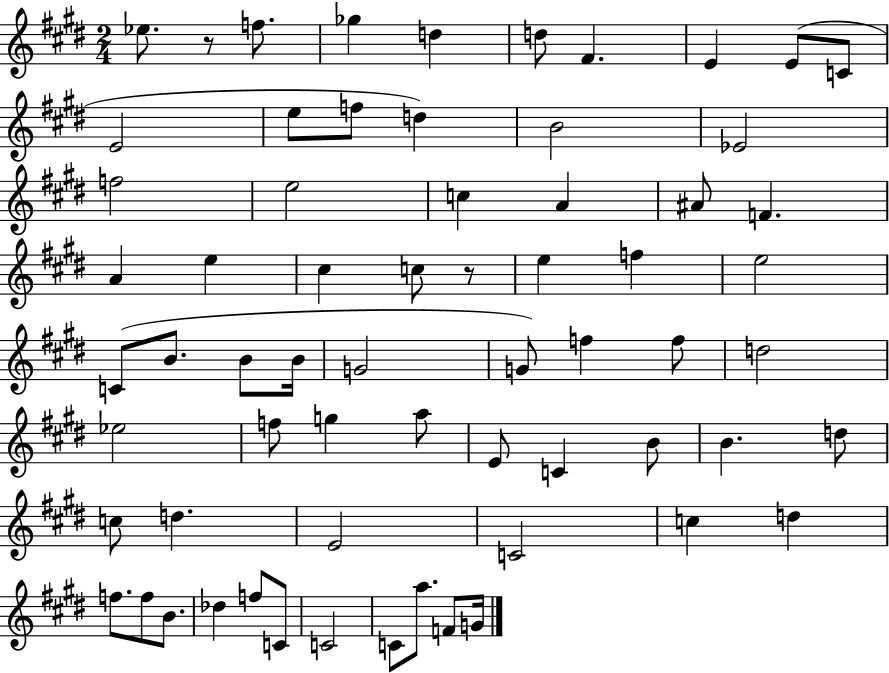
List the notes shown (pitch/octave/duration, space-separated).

Eb5/e. R/e F5/e. Gb5/q D5/q D5/e F#4/q. E4/q E4/e C4/e E4/h E5/e F5/e D5/q B4/h Eb4/h F5/h E5/h C5/q A4/q A#4/e F4/q. A4/q E5/q C#5/q C5/e R/e E5/q F5/q E5/h C4/e B4/e. B4/e B4/s G4/h G4/e F5/q F5/e D5/h Eb5/h F5/e G5/q A5/e E4/e C4/q B4/e B4/q. D5/e C5/e D5/q. E4/h C4/h C5/q D5/q F5/e. F5/e B4/e. Db5/q F5/e C4/e C4/h C4/e A5/e. F4/e G4/s